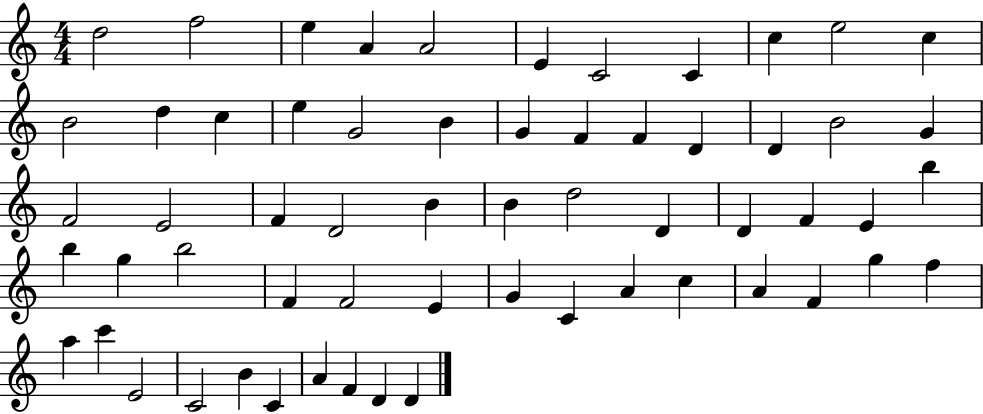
D5/h F5/h E5/q A4/q A4/h E4/q C4/h C4/q C5/q E5/h C5/q B4/h D5/q C5/q E5/q G4/h B4/q G4/q F4/q F4/q D4/q D4/q B4/h G4/q F4/h E4/h F4/q D4/h B4/q B4/q D5/h D4/q D4/q F4/q E4/q B5/q B5/q G5/q B5/h F4/q F4/h E4/q G4/q C4/q A4/q C5/q A4/q F4/q G5/q F5/q A5/q C6/q E4/h C4/h B4/q C4/q A4/q F4/q D4/q D4/q